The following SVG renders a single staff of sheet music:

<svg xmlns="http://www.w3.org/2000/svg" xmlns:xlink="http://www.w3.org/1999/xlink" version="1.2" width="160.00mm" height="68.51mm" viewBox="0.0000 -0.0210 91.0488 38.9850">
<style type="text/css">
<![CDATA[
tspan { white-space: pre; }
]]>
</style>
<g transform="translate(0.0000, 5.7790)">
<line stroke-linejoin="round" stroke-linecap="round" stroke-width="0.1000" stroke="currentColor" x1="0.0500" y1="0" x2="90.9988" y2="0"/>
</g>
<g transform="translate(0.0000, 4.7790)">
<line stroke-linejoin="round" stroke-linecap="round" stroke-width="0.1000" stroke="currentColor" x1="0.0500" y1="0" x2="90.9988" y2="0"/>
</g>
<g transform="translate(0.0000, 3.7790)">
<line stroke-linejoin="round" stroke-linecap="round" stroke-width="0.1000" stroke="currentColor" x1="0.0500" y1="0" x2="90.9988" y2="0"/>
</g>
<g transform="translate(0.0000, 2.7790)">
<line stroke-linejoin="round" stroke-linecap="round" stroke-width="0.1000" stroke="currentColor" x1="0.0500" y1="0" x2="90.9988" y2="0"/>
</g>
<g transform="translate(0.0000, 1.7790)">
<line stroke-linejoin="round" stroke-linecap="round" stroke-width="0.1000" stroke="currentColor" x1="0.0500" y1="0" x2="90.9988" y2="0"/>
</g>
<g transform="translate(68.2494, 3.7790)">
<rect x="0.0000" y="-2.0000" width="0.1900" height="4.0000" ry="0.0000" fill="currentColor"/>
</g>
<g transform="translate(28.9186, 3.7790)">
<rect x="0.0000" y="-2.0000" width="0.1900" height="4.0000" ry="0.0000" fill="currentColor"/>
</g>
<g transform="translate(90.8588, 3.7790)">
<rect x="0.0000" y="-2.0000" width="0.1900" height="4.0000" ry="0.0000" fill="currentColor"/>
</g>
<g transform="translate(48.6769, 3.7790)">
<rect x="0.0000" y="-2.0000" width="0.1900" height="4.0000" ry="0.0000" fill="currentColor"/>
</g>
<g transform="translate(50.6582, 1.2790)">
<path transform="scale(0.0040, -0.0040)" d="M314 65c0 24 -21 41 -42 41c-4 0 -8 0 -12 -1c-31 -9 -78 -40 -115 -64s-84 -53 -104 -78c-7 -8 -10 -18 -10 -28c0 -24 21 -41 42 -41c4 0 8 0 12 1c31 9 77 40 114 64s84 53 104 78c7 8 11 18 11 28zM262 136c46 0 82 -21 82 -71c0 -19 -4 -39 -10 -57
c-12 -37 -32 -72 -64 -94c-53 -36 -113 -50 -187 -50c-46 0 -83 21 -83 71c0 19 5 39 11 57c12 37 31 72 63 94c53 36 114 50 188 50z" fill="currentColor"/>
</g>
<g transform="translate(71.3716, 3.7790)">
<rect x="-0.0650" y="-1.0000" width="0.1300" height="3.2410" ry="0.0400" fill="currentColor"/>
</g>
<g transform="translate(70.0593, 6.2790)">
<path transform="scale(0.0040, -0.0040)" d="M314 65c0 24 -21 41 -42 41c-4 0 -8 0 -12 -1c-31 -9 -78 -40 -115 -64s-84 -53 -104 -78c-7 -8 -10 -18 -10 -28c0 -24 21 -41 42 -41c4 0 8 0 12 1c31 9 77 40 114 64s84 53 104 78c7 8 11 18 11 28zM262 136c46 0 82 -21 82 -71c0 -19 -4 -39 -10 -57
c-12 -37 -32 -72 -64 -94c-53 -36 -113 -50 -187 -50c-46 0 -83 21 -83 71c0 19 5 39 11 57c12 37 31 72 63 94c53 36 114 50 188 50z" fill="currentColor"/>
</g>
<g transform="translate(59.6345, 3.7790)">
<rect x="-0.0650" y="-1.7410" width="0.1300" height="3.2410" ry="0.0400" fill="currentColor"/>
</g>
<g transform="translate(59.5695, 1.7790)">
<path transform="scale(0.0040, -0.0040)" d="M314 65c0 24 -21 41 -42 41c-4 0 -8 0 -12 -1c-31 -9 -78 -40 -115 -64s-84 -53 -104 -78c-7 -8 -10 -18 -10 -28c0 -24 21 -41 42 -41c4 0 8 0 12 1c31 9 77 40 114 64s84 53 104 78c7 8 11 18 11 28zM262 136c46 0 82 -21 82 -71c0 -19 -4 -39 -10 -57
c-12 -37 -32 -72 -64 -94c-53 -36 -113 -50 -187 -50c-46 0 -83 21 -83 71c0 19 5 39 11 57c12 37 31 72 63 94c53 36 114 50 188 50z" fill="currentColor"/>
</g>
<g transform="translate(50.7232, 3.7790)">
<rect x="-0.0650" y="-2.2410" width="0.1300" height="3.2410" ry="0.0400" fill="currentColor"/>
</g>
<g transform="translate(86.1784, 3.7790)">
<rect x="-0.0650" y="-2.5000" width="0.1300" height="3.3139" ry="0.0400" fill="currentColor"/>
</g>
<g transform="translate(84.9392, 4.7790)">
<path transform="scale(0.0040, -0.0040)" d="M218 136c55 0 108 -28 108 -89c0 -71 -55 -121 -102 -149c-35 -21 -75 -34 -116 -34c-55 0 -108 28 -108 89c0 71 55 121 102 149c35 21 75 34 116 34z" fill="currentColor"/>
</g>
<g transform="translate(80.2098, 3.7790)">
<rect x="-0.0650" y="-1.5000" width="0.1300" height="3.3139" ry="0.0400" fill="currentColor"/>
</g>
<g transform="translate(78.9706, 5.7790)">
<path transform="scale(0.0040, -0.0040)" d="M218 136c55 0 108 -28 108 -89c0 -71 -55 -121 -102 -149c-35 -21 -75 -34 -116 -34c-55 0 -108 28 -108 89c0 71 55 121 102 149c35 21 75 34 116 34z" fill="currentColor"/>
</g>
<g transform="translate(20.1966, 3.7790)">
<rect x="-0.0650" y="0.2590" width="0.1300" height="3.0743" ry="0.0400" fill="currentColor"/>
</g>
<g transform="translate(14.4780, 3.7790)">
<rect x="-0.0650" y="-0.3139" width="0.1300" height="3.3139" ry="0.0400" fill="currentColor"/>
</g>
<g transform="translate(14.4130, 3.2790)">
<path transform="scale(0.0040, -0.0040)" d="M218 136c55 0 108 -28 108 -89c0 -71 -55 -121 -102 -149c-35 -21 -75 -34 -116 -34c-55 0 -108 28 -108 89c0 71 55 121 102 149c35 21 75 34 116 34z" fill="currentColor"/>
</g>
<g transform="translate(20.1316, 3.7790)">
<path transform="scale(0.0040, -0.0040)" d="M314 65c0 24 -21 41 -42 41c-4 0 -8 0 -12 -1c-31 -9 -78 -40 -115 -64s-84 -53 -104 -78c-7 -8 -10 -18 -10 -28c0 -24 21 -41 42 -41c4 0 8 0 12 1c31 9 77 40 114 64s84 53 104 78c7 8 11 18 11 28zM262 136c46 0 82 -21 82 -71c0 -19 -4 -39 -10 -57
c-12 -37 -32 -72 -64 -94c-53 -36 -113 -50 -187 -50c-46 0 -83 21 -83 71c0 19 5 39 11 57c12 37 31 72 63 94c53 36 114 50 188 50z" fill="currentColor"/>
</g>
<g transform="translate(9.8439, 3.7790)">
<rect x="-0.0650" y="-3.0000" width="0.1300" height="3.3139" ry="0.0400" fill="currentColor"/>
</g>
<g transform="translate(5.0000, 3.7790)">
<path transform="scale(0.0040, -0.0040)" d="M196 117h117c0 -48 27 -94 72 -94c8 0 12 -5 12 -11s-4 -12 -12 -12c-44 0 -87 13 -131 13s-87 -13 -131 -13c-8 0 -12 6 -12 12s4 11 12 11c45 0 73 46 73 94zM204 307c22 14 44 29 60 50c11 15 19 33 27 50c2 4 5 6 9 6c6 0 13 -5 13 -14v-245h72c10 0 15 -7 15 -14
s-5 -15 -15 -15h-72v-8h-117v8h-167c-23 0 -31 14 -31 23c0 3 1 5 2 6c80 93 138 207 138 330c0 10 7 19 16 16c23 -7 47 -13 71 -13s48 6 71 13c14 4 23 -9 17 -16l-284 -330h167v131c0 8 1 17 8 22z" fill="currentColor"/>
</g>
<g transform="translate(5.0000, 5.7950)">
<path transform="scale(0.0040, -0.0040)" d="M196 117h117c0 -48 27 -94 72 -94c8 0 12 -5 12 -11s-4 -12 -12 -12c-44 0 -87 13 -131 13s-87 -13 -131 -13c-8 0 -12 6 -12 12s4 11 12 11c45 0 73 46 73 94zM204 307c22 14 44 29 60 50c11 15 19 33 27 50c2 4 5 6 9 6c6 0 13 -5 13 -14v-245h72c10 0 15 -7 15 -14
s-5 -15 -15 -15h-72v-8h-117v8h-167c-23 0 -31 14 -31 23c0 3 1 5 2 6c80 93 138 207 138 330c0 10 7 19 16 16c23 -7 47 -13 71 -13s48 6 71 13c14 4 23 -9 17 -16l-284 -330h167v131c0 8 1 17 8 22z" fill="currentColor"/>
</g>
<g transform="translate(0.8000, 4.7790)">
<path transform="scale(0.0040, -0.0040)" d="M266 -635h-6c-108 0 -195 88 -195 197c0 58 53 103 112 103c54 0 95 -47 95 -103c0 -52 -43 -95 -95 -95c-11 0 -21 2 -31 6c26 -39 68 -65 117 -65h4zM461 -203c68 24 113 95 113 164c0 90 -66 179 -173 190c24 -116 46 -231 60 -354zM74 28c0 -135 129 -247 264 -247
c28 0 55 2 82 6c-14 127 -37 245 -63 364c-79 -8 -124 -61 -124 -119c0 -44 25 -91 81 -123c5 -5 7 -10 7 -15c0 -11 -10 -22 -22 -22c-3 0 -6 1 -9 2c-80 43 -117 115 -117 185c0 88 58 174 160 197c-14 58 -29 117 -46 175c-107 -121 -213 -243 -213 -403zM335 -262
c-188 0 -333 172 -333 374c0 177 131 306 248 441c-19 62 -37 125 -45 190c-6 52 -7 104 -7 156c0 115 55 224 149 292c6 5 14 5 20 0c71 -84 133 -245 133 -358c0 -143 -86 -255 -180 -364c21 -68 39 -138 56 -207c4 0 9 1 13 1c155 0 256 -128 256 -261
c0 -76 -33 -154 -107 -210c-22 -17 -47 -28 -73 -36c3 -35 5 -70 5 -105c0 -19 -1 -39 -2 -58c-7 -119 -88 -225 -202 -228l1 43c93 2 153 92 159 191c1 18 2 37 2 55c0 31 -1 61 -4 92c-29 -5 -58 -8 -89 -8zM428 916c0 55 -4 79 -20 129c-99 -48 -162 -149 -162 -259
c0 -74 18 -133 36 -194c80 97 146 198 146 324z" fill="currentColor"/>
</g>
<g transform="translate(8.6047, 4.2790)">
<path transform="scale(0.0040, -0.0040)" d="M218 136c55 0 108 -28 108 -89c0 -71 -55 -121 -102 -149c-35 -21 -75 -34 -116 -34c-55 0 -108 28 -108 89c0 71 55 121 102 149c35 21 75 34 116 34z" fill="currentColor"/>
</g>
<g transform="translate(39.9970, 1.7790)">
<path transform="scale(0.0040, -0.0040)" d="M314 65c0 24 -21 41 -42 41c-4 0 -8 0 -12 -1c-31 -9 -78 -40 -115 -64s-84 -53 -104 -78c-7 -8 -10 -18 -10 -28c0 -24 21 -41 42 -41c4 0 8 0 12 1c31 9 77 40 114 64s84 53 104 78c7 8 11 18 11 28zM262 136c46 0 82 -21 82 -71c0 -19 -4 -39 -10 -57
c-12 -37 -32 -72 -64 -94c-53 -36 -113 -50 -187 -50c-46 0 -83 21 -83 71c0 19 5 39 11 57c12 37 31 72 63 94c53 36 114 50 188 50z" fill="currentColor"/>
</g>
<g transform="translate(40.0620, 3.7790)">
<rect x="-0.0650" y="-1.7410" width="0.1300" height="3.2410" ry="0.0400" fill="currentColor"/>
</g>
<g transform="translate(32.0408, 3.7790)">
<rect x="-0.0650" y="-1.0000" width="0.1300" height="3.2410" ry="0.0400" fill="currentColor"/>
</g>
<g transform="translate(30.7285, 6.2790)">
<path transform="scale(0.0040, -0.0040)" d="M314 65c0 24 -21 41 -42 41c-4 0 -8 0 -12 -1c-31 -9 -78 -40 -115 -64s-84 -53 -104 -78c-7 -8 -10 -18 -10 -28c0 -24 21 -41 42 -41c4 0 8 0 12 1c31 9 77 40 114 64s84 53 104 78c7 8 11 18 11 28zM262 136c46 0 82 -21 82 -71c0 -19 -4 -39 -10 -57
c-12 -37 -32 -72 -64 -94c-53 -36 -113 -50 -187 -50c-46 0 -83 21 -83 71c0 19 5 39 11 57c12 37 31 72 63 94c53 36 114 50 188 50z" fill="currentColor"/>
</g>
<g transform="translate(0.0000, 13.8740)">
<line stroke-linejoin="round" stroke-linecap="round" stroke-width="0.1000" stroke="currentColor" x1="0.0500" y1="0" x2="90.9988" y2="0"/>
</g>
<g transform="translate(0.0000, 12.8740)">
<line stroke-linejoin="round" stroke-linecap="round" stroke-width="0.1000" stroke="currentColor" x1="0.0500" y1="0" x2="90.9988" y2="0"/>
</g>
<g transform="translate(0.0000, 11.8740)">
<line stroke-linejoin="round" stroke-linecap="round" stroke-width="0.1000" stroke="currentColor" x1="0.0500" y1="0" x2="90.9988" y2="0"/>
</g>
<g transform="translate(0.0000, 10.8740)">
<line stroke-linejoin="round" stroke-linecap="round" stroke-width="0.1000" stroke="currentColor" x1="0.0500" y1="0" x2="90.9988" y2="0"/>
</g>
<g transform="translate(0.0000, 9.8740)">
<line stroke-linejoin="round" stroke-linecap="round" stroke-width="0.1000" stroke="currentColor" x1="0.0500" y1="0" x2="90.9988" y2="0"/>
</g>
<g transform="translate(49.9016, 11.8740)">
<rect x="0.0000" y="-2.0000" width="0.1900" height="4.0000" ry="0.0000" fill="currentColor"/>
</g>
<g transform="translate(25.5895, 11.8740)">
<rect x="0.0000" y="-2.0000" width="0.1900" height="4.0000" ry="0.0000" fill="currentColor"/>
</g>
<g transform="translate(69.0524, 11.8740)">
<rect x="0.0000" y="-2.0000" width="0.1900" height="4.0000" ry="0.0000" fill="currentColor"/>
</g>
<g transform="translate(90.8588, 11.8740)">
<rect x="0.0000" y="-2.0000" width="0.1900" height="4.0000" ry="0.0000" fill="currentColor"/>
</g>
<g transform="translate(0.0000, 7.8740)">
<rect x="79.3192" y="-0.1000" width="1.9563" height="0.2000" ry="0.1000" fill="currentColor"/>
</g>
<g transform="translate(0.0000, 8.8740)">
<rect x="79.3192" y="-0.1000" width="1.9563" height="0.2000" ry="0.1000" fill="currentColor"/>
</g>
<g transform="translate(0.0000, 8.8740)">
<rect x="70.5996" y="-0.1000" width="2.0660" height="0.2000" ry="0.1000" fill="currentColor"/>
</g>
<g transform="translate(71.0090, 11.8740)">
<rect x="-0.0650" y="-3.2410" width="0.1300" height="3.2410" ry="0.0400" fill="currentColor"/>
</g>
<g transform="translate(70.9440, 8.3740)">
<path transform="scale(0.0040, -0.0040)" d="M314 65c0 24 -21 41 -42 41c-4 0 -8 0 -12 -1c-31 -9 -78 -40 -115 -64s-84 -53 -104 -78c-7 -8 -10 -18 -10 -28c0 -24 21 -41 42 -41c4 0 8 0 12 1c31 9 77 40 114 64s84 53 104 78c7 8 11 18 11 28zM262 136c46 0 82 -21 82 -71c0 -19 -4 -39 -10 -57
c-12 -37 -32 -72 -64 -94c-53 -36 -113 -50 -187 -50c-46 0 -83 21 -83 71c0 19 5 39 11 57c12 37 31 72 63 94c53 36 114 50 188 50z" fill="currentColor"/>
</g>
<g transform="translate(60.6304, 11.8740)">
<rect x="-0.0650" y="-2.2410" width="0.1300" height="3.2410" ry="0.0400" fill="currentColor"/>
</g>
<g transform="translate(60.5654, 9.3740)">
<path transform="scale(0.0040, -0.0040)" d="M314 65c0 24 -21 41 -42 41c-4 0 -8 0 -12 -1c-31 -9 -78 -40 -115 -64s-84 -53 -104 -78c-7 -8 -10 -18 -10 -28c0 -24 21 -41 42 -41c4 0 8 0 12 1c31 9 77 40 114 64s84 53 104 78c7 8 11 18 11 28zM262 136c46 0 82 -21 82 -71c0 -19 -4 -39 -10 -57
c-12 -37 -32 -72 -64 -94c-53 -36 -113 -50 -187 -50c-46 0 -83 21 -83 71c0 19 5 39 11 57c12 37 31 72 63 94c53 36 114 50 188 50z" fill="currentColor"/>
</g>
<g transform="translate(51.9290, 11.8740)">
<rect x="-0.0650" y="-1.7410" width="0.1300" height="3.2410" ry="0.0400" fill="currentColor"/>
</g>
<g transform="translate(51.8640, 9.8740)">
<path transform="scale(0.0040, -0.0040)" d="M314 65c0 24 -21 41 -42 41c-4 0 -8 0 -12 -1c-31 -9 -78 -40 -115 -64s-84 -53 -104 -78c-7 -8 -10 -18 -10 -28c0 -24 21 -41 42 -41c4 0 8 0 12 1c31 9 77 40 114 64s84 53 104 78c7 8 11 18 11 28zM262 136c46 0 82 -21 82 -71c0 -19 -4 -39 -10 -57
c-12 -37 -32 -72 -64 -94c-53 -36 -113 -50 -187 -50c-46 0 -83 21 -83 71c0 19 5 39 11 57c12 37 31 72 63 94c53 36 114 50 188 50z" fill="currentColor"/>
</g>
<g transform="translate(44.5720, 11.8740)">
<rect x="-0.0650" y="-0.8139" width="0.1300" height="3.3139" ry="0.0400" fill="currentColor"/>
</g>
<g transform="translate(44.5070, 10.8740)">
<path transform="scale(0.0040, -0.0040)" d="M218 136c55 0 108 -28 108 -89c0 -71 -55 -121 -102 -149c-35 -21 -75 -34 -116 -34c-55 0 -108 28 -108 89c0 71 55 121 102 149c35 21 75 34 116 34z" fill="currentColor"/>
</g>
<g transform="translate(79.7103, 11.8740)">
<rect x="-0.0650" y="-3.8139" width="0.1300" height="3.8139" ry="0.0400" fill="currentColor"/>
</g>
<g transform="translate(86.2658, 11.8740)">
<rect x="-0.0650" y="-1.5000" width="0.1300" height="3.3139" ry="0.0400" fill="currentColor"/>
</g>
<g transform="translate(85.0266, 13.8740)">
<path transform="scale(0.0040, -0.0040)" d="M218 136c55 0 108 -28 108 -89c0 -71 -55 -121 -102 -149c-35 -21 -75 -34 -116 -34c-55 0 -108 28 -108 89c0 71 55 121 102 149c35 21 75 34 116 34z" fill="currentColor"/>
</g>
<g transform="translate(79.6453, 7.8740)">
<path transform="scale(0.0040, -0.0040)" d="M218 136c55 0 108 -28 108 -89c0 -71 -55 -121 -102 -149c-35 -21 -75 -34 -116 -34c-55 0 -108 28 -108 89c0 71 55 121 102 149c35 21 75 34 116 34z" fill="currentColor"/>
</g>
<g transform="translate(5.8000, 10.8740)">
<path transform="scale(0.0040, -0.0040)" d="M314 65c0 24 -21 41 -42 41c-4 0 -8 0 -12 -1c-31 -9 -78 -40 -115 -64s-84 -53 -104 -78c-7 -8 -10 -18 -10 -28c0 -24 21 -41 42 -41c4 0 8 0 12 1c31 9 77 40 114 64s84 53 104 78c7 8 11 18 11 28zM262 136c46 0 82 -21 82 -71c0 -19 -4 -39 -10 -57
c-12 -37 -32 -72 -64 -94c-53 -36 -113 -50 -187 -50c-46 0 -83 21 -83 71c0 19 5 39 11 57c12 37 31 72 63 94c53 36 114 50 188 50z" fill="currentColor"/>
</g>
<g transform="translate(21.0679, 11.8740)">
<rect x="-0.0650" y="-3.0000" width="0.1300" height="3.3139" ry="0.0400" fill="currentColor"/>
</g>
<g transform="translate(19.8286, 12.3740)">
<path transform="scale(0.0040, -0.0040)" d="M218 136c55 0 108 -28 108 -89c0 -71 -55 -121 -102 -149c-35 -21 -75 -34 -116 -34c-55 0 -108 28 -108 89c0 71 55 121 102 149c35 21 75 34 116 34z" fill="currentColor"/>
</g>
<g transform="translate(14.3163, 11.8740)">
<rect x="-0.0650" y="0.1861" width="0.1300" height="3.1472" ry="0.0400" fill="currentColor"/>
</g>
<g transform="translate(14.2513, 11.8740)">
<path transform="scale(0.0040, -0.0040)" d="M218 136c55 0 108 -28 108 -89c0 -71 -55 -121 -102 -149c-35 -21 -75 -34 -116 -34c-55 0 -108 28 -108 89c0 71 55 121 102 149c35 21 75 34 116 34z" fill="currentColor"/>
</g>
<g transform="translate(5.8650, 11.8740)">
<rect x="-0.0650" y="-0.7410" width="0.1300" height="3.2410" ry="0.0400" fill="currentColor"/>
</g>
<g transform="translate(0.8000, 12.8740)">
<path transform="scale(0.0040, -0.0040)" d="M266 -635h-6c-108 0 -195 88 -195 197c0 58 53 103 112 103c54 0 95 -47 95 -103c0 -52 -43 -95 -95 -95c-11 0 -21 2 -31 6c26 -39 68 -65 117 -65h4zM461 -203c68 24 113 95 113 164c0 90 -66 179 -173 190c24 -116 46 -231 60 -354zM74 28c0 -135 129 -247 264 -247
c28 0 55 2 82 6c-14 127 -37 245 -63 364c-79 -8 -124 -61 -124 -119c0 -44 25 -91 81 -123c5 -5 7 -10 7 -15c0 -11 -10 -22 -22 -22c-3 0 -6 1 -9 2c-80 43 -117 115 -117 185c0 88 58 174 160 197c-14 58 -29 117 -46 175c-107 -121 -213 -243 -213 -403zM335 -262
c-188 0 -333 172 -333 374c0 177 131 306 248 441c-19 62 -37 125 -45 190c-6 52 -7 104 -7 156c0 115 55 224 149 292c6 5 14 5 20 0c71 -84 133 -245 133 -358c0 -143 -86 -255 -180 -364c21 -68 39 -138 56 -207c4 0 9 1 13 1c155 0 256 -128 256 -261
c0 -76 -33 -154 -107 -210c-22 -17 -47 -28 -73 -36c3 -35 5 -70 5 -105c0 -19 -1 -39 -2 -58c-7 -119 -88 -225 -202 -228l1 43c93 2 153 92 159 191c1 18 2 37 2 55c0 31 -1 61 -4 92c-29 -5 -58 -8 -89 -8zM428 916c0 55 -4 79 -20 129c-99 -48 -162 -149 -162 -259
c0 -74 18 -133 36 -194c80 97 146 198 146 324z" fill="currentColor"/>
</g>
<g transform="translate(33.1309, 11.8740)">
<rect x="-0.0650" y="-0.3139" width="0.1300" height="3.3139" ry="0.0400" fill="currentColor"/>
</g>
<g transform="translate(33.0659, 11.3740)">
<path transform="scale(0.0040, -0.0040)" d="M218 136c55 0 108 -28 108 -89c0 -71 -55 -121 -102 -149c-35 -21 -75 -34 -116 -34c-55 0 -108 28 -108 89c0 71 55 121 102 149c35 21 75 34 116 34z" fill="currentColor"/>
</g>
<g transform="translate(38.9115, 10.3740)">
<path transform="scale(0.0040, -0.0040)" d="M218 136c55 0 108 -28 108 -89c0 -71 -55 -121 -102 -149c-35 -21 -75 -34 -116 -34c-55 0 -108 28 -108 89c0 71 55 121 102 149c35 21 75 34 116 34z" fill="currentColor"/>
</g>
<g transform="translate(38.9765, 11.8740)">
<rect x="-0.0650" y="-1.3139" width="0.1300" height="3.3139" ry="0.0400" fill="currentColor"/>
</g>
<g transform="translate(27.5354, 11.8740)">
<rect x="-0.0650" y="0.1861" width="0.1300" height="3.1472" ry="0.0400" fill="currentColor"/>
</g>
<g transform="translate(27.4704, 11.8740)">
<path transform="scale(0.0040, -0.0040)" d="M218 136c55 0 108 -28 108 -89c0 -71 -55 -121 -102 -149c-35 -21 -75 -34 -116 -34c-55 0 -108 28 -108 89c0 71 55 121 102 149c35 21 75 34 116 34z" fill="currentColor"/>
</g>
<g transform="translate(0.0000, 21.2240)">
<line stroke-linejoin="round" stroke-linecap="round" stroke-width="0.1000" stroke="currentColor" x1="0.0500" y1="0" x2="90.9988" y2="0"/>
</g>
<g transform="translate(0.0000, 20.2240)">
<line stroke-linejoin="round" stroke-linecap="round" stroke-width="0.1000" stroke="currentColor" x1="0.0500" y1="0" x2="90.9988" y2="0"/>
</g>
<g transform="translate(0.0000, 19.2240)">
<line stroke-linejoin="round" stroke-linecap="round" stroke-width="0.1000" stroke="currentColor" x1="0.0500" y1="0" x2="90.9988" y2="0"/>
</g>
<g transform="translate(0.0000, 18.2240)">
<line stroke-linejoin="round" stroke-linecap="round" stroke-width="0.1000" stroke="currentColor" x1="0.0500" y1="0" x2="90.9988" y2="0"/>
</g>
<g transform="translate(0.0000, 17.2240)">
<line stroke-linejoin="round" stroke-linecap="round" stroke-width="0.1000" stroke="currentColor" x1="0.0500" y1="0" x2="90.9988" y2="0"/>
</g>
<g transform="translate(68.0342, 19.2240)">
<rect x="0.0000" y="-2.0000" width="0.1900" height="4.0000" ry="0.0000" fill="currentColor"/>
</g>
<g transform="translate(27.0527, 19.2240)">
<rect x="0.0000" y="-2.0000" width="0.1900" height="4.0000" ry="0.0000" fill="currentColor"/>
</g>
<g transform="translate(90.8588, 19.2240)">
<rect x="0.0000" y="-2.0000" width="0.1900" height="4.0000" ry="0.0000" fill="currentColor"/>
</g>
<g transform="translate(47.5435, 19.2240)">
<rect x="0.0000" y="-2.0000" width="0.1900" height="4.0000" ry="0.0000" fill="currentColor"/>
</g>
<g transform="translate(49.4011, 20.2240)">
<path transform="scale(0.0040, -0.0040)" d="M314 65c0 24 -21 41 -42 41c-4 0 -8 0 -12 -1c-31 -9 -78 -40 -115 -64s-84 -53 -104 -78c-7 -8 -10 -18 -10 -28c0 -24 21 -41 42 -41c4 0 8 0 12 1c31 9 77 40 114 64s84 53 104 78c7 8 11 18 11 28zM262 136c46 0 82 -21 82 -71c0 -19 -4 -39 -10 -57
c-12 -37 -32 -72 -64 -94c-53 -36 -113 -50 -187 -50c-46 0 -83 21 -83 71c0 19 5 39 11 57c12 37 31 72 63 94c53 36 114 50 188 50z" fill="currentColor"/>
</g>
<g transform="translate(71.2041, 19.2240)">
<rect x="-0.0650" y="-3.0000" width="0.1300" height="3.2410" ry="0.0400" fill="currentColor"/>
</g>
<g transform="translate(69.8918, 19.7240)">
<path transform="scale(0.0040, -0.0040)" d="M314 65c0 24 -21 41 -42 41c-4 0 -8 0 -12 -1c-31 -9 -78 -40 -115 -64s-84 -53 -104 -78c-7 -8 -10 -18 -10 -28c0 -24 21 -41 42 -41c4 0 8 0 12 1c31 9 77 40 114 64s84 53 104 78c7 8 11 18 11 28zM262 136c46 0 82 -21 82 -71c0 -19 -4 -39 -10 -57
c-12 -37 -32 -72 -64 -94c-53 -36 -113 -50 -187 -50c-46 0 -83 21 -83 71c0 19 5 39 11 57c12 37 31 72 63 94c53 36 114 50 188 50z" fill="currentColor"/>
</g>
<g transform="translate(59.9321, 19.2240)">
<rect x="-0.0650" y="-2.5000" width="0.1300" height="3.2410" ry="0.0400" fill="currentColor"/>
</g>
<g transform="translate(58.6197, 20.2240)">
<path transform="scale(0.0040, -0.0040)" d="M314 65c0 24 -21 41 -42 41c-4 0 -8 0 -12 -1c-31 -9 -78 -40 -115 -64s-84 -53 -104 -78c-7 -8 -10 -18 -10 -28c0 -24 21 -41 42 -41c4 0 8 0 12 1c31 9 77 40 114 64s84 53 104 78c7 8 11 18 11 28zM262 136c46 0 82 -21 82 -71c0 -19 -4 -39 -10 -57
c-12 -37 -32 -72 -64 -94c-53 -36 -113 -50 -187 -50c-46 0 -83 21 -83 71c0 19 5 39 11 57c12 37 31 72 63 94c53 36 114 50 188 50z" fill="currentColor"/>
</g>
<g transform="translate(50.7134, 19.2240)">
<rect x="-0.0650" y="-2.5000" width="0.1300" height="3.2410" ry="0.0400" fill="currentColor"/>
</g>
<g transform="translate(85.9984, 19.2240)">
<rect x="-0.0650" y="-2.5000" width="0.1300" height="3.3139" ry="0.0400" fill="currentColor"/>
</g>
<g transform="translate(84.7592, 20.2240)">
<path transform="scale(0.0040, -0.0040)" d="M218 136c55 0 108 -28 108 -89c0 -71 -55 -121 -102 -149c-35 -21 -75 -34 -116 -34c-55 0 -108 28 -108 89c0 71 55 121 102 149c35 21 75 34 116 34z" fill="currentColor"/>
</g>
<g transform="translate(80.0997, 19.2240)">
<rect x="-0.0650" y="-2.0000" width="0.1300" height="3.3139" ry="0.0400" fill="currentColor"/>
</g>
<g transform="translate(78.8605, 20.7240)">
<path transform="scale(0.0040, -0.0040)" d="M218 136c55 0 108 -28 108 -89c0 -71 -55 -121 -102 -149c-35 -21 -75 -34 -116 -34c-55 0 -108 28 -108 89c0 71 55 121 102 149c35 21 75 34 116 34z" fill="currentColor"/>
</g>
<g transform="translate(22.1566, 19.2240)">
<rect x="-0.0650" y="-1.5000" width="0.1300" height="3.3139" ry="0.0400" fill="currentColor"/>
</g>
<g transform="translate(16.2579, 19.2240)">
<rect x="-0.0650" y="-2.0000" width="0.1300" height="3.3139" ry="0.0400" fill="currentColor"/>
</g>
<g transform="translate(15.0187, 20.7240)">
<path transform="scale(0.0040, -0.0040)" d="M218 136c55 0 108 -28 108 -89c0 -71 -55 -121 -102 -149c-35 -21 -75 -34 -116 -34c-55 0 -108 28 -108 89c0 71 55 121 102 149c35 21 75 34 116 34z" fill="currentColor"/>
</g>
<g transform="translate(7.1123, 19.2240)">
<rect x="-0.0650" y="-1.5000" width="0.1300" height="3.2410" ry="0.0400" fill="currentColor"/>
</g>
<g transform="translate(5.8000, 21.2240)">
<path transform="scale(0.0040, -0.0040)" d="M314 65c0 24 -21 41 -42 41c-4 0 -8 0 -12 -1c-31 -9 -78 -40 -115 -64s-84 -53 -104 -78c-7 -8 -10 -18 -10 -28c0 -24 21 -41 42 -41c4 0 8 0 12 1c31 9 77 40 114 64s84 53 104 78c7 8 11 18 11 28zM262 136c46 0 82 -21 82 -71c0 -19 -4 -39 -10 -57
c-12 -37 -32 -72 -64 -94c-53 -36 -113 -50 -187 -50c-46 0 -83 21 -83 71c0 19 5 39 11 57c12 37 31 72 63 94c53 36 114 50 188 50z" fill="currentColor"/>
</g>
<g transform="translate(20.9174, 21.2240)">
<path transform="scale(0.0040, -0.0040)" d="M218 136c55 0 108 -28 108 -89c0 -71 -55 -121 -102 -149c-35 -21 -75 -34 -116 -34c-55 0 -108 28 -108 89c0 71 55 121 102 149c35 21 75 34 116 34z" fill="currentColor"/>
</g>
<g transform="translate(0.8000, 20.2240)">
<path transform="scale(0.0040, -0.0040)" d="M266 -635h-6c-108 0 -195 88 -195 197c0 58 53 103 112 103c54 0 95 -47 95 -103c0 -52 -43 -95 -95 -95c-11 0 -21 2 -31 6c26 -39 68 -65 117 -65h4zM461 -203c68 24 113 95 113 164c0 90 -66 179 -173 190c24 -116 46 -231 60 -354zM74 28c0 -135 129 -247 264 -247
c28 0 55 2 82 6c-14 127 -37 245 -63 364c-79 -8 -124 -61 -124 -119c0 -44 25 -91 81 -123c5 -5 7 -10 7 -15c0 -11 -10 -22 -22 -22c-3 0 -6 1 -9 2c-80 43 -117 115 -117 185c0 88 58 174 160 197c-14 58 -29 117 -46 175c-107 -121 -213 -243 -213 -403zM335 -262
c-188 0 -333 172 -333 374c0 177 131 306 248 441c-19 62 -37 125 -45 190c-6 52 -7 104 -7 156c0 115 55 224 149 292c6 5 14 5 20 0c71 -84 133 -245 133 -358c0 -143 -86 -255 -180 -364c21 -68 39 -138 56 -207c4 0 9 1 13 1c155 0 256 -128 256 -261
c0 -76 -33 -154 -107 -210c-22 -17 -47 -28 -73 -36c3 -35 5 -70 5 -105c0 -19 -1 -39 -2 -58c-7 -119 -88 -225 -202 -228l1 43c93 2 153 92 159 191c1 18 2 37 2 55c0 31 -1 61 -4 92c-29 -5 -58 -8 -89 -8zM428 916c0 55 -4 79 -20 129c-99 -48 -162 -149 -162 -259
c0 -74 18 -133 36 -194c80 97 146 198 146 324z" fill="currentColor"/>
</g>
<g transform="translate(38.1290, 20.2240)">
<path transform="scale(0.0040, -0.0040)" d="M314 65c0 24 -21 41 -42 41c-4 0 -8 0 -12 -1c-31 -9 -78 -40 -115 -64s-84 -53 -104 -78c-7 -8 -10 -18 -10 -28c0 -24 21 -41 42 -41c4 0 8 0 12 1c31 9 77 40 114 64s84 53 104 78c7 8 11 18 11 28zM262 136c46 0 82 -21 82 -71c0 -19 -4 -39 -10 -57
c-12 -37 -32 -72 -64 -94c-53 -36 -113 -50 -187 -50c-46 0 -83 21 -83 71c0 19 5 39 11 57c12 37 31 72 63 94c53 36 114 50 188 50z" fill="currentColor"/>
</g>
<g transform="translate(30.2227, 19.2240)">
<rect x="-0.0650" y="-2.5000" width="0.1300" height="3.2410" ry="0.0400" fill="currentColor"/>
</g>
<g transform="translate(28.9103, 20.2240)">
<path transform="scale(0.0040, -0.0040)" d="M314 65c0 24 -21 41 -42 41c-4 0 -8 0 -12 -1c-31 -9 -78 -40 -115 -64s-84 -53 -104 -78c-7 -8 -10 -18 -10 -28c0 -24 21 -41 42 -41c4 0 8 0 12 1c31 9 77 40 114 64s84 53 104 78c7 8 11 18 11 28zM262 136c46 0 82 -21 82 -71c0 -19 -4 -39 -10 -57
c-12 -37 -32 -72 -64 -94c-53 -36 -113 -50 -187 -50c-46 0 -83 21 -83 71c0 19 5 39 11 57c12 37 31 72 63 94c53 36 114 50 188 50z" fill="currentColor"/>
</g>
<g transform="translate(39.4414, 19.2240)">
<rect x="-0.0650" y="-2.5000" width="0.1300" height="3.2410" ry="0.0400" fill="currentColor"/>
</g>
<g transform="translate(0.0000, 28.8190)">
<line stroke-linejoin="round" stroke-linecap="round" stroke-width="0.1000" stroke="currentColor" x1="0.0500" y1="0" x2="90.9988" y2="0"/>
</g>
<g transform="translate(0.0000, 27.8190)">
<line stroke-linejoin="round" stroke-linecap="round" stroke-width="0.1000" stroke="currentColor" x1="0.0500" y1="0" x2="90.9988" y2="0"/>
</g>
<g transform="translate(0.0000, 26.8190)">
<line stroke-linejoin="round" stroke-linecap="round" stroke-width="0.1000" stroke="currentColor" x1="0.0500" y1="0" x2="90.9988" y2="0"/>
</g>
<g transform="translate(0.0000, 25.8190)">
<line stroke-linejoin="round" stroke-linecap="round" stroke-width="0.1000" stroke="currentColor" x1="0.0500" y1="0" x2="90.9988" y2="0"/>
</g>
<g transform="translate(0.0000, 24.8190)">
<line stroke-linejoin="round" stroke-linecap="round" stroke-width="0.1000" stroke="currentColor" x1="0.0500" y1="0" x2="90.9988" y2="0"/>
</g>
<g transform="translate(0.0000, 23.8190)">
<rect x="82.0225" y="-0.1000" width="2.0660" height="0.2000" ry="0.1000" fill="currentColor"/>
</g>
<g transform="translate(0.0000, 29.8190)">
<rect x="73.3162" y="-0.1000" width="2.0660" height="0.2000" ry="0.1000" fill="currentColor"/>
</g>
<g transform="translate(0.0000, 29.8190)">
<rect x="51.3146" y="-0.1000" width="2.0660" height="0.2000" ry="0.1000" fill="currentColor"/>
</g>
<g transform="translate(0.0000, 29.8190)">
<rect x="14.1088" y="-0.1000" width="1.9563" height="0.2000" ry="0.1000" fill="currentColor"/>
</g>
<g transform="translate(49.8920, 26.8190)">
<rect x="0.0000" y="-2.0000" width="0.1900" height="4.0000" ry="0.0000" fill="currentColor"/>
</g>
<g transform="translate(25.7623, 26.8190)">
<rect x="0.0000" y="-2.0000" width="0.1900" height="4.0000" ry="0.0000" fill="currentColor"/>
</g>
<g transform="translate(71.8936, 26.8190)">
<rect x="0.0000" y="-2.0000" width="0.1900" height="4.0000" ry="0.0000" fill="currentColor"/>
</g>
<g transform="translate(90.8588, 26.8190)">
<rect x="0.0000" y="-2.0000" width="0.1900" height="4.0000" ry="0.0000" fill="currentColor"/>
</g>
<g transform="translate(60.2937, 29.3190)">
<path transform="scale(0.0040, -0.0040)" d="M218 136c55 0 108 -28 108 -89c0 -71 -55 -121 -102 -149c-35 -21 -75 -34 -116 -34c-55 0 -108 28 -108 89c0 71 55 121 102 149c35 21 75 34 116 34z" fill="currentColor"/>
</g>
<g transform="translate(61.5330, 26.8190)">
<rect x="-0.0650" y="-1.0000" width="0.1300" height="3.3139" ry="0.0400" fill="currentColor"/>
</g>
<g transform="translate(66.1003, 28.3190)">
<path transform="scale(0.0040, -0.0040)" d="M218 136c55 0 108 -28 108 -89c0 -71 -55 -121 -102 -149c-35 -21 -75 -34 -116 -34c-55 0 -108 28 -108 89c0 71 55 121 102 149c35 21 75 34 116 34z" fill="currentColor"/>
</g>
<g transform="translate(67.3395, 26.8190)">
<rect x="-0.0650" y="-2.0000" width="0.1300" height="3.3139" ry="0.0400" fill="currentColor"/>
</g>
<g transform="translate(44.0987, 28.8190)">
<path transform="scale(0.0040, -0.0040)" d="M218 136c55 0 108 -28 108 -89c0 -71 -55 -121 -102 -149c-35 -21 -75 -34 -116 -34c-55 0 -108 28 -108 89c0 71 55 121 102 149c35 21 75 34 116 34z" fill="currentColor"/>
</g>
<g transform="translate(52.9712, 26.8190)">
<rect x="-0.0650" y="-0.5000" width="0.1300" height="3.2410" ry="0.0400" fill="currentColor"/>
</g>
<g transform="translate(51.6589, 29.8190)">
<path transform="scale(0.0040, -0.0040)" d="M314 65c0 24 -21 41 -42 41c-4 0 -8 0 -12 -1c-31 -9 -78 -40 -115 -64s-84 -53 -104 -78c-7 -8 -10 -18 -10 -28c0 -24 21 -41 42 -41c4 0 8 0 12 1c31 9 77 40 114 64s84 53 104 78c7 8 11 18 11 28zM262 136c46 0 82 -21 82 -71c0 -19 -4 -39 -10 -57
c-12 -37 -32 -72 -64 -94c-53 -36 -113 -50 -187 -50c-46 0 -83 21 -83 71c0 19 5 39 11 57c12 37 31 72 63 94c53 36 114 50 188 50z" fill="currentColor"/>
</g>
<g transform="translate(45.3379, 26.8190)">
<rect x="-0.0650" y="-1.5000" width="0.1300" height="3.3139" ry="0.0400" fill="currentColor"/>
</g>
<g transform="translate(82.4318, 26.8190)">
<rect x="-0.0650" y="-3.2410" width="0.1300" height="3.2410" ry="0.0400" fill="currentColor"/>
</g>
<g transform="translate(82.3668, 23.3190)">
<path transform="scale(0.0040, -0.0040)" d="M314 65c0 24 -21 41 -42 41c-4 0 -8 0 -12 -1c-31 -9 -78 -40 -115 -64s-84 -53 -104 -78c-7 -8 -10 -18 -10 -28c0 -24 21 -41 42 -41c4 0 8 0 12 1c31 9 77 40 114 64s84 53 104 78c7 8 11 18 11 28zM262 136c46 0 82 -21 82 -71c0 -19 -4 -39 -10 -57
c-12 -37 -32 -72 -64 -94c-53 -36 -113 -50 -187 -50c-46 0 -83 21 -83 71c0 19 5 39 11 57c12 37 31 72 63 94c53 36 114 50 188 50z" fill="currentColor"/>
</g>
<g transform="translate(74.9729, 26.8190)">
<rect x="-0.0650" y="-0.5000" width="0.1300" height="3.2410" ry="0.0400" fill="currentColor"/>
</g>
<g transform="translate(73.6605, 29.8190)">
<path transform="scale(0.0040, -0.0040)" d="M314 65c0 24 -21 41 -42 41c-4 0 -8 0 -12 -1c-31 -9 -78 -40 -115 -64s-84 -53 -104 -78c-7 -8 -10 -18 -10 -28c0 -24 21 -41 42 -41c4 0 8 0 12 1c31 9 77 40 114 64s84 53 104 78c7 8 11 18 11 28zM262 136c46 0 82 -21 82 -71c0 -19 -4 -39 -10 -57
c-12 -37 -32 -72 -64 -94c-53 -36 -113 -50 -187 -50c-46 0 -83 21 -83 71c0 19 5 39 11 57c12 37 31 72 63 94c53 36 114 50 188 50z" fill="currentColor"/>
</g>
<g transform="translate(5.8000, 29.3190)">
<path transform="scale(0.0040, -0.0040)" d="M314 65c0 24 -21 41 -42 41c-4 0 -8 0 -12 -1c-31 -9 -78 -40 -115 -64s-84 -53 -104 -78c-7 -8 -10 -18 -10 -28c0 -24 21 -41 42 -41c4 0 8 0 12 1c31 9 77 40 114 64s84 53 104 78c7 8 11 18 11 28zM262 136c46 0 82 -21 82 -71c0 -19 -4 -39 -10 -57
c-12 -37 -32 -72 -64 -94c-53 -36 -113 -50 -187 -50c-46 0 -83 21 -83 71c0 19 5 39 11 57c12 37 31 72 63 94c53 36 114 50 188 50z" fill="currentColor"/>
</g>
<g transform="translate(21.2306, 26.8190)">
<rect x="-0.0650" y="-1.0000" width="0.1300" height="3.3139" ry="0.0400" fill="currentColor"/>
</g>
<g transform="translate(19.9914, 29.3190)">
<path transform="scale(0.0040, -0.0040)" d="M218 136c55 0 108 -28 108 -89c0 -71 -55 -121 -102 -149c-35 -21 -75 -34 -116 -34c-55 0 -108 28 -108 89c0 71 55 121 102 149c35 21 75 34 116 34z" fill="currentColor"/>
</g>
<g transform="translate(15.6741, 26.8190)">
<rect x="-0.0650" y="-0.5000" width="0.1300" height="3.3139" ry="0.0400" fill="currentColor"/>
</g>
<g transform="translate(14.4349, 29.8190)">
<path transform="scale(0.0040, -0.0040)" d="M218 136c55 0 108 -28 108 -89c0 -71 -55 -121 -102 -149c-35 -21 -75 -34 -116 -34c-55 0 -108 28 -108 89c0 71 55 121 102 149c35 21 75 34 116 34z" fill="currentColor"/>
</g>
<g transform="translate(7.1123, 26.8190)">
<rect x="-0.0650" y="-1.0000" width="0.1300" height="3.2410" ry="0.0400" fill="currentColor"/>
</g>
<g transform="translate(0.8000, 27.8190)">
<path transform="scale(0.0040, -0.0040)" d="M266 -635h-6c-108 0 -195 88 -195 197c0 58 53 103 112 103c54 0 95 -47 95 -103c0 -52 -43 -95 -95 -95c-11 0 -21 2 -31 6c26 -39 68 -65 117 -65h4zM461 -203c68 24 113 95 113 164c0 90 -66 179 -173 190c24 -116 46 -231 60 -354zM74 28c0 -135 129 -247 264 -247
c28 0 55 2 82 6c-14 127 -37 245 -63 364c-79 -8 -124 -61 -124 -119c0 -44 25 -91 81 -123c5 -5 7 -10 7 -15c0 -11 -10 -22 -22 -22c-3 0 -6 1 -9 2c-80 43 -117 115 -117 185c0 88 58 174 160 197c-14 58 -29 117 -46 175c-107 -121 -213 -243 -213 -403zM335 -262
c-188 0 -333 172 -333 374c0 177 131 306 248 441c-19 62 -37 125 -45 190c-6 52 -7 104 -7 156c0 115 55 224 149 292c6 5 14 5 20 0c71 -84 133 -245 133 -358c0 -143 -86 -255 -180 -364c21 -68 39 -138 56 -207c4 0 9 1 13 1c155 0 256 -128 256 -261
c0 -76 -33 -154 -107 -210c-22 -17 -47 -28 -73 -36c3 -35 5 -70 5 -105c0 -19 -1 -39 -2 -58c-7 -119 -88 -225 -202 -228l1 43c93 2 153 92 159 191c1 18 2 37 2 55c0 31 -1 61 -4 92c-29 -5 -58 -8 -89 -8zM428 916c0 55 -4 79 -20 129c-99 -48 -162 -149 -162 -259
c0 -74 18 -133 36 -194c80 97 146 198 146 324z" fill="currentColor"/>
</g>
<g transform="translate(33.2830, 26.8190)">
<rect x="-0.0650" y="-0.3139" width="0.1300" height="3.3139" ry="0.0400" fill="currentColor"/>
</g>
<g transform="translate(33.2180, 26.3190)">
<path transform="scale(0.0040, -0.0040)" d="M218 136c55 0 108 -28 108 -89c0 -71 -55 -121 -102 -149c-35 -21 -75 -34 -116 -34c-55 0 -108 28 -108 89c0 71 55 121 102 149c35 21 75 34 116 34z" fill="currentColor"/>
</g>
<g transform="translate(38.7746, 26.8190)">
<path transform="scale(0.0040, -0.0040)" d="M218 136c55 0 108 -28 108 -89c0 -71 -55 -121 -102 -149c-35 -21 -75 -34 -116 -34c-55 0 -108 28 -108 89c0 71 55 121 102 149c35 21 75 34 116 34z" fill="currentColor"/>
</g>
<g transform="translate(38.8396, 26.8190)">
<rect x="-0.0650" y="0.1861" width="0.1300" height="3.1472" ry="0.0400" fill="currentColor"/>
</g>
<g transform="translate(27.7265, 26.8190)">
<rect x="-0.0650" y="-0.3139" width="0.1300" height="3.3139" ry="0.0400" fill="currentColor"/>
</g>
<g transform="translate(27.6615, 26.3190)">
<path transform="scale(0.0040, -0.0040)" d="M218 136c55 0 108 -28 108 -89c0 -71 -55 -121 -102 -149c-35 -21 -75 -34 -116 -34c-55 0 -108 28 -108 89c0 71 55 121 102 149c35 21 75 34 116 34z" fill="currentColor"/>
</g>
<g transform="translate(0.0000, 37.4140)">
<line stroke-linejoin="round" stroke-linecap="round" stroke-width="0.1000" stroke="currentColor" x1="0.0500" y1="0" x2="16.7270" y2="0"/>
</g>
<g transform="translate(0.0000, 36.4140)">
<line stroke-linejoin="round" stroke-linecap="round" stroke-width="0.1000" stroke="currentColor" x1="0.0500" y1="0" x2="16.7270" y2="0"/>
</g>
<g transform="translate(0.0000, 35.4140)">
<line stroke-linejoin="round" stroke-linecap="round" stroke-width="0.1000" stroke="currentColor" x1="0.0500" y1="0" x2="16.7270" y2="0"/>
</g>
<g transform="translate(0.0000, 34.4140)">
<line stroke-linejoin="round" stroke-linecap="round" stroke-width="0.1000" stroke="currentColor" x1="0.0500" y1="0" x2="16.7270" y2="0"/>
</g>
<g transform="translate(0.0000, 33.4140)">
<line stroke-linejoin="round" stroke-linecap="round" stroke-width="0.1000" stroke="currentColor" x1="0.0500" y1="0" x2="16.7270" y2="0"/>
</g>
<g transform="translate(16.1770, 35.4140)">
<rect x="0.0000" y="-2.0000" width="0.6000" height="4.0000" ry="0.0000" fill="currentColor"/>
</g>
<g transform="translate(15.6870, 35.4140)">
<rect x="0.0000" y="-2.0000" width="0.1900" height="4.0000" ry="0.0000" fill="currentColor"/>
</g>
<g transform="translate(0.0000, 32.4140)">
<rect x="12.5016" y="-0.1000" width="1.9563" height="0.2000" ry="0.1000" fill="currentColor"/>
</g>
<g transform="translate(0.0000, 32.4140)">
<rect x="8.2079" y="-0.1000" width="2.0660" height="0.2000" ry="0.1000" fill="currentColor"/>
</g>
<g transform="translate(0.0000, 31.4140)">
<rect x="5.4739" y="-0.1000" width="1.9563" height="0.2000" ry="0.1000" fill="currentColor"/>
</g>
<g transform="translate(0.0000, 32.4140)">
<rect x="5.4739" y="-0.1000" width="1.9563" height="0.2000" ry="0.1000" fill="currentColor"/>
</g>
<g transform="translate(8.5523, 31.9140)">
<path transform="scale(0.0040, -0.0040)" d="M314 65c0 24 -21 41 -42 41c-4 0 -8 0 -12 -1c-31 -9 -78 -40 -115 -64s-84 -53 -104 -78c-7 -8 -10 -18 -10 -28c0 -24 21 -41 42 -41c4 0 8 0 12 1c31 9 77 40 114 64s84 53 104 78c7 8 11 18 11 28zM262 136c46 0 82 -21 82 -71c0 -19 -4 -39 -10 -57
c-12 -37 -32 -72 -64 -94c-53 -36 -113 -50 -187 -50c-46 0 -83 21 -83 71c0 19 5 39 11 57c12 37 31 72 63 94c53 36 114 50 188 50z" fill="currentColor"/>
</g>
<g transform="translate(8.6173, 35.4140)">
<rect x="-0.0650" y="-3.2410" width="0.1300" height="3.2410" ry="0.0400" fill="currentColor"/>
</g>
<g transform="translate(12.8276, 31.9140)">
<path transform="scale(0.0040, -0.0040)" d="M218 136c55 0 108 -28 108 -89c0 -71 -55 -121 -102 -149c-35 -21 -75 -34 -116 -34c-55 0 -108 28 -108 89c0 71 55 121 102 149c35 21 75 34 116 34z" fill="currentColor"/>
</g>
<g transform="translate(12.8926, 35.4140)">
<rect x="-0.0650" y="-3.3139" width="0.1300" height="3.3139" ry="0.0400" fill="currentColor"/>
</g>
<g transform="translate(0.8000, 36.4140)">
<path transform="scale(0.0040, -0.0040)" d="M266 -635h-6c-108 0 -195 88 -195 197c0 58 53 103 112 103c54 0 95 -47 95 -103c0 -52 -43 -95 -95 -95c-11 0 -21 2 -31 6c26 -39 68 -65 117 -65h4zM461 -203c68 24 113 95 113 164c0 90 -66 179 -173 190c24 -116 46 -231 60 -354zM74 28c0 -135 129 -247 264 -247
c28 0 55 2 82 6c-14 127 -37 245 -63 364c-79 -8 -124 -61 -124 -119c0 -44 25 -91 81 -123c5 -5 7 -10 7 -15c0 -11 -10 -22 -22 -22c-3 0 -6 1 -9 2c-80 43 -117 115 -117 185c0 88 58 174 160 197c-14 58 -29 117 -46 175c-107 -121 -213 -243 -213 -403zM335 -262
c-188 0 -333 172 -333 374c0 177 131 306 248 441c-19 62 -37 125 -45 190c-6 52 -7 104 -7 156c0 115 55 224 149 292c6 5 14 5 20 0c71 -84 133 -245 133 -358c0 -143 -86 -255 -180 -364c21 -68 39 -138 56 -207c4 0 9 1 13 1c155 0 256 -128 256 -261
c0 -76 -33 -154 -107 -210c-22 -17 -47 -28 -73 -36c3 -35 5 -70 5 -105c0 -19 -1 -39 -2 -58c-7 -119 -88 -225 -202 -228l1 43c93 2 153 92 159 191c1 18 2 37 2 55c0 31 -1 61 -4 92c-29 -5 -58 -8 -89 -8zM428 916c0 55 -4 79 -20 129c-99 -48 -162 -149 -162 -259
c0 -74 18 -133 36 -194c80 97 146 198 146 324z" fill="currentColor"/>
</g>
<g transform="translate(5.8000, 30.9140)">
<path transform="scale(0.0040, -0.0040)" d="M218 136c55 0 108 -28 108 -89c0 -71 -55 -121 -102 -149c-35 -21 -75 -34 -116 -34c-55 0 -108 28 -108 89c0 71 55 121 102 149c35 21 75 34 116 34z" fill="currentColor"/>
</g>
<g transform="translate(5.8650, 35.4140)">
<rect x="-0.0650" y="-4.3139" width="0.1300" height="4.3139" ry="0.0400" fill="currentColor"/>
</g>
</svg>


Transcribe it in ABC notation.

X:1
T:
M:4/4
L:1/8
K:C
A2 c2 B4 | D4 f4 | g4 f4 | D4 E2 G2 |
d4 B2 A2 | B2 c2 e2 d2 | f4 g4 | b4 c'2 E2 |
E4 F2 E2 | G4 G4 | G4 G4 | A4 F2 G2 |
D4 C2 D2 | c2 c2 B2 E2 | C4 D2 F2 | C4 b4 |
d'2 b4 b2 |]